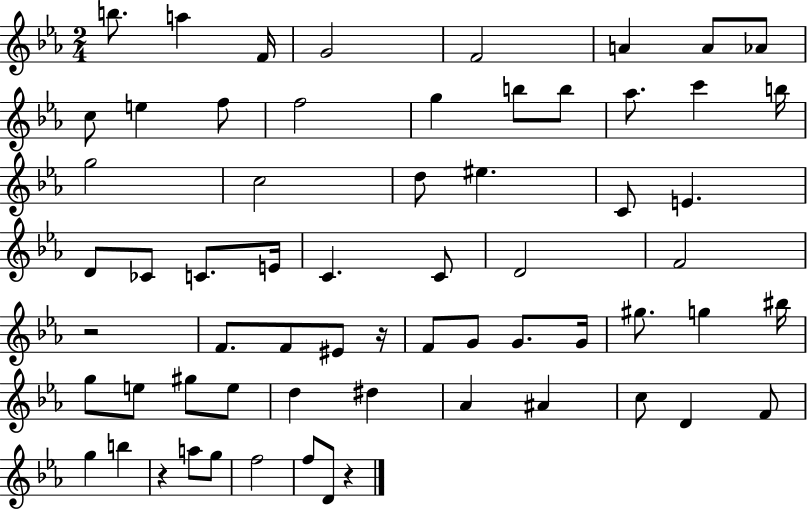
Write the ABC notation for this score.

X:1
T:
M:2/4
L:1/8
K:Eb
=b3/2 =a2 F/2 | G4 | F4 | =A2 =A _A |
c =e2 f | f4 | g2 =b =b | a3/2 c'2 =b/2 |
g4 | c4 | d ^e3 | C =E3 |
D _C =C3/2 =E/2 | C3 C | D4 | F4 |
z4 | F3/2 F ^E z/2 | F G G3/2 G/2 | ^g3/2 =g2 ^b/2 |
g =e ^g =e | d2 ^d2 | A2 ^A2 | c D2 F |
g2 =b2 | z2 =a g | f4 | f D z2 |]